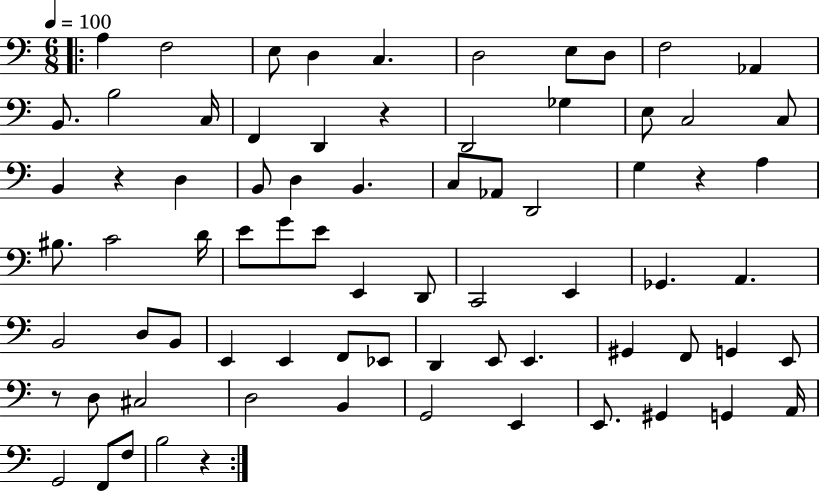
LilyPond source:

{
  \clef bass
  \numericTimeSignature
  \time 6/8
  \key c \major
  \tempo 4 = 100
  \repeat volta 2 { \bar ".|:" a4 f2 | e8 d4 c4. | d2 e8 d8 | f2 aes,4 | \break b,8. b2 c16 | f,4 d,4 r4 | d,2 ges4 | e8 c2 c8 | \break b,4 r4 d4 | b,8 d4 b,4. | c8 aes,8 d,2 | g4 r4 a4 | \break bis8. c'2 d'16 | e'8 g'8 e'8 e,4 d,8 | c,2 e,4 | ges,4. a,4. | \break b,2 d8 b,8 | e,4 e,4 f,8 ees,8 | d,4 e,8 e,4. | gis,4 f,8 g,4 e,8 | \break r8 d8 cis2 | d2 b,4 | g,2 e,4 | e,8. gis,4 g,4 a,16 | \break g,2 f,8 f8 | b2 r4 | }
}